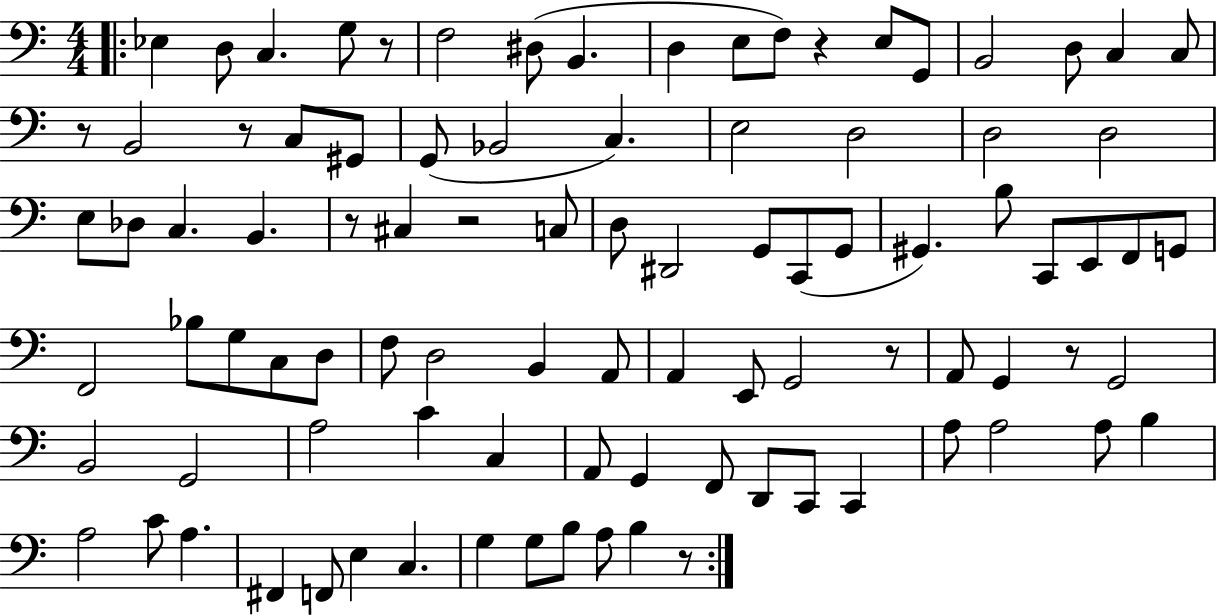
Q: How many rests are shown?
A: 9